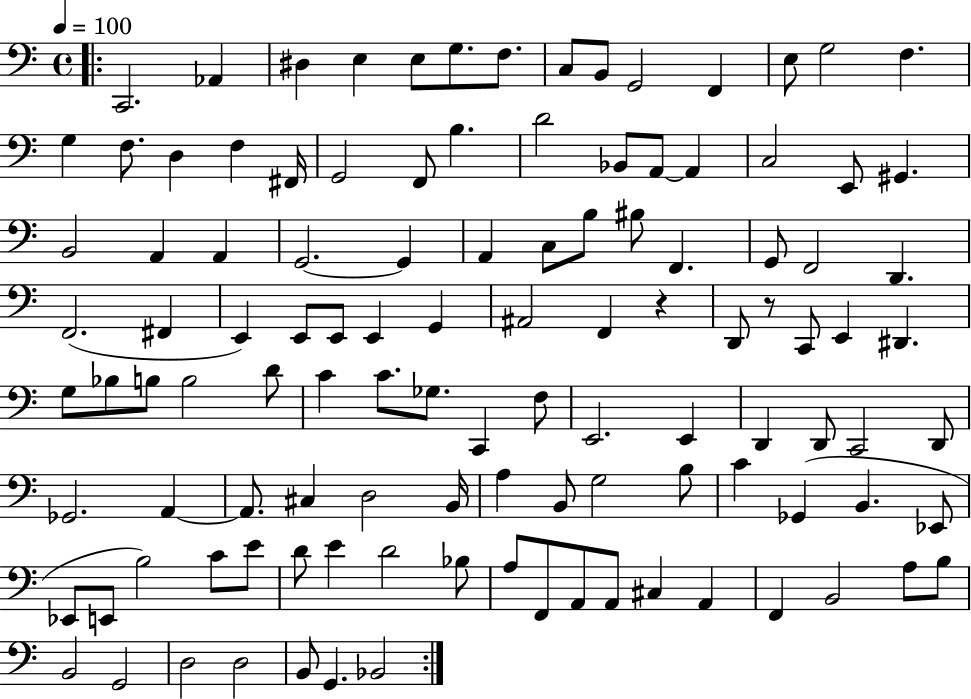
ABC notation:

X:1
T:
M:C
L:1/8
Q:1/4=100
K:C clef=bass
|: C,,6 _A,,2 | ^D,2 E,2 E, G,3/2 F,3/2 | C, B,, G,,4 F,,2 | E, G,4 F,3 |
G,2 F,3/2 D,2 F,2 ^F,,/2 | G,,4 F,, B,3 | D4 _B,, A,,- A,,2 | C,4 E,, ^G,,3 |
B,,4 A,,2 A,,2 | G,,6- G,,2 | A,,2 C, B, ^B, F,,3 | G,, F,,4 D,,3 |
(F,,6 ^F,,2 | E,,2) E,, E,, E,,2 G,,2 | ^A,,4 F,,2 z2 | D,, z C,, E,,2 ^D,,3 |
G, _B, =B, =B,4 D | C2 C3/2 _G,3/2 C,,2 F, | E,,6 E,,2 | D,,2 D,, C,,4 D,, |
_G,,6 A,,2- | A,,3/2 ^C,2 D,4 B,,/2 | A,2 B,, G,4 B, | C2 (_G,,2 B,,3 _E,, |
_E,, =E,, B,4) C =E | D E2 D4 _B, | A, F,, A,, A,, ^C,2 A,,2 | F,,2 B,,4 A, B, |
B,,4 G,,4 | D,4 D,4 | B,, G,,3 _B,,4 :|